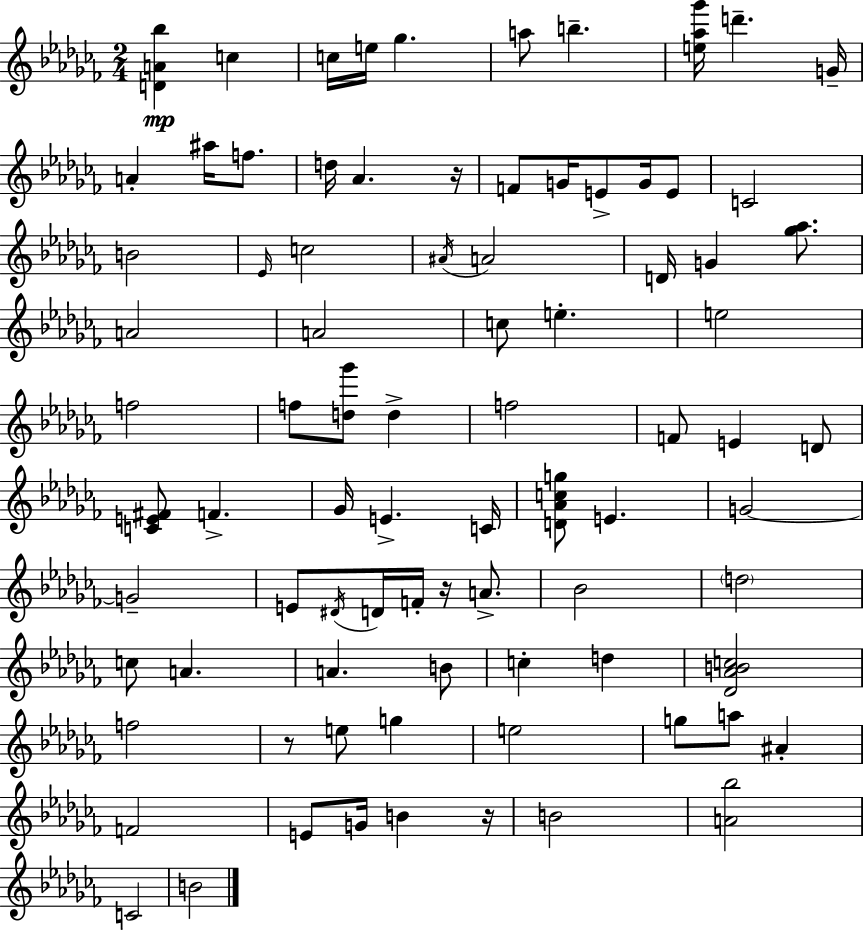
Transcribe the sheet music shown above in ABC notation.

X:1
T:
M:2/4
L:1/8
K:Abm
!mp![=D=Ab]2 =c2 | =c/2 =e/2 g3 | =a !tenuto!=b3 | [=eag']/2 !tenuto!=d'3 !tenuto!=G/2 |
.=A2 ^a/2 =f3/2 | =d/2 A3 z/2 | =F =G/2 !accent!=E =G/2 =E | =C4 |
=B4 | {E/2} =c4 | {/^A/2} =A4 | =D/2 =G2 [_ga]3/2 |
=A4 | =A4 | =c .=e3 | =e4 |
=f4 | =f [=dg'] !accent!=d2 | =f4 | =F =E2 =D |
[=C=E^F] !accent!=F3 | G/2 !accent!=E3 =C/2 | [=DA=c=g] =E3 | =G4- |
!tenuto!=G4 | =E {/^D/2} =D/2 .=F/2 z/2 !accent!=A3/2 | B4 | =d4 |
=c =A3 | =A3 =B | .=c2 =d2 | [DA=B=c]4 |
=f4 | z =e =g2 | =e4 | =g =a .^A2 |
=F4 | =E =G/2 =B2 z/2 | =B4 | [=Ab]4 |
=C4 | =B4 |]